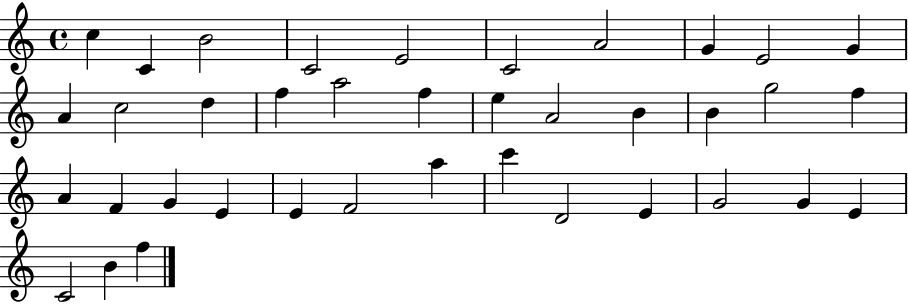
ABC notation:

X:1
T:
M:C
L:1/8
K:C
c2 C2 B4 | C4 E4 | C4 A4 | G2 E4 G2 |
A2 c4 d2 | f2 a4 f2 | e2 A4 B2 | B2 g4 f2 |
A2 F2 G2 E2 | E2 F4 a2 | c'2 D4 E2 | G4 G2 E2 |
C4 B2 f2 |]